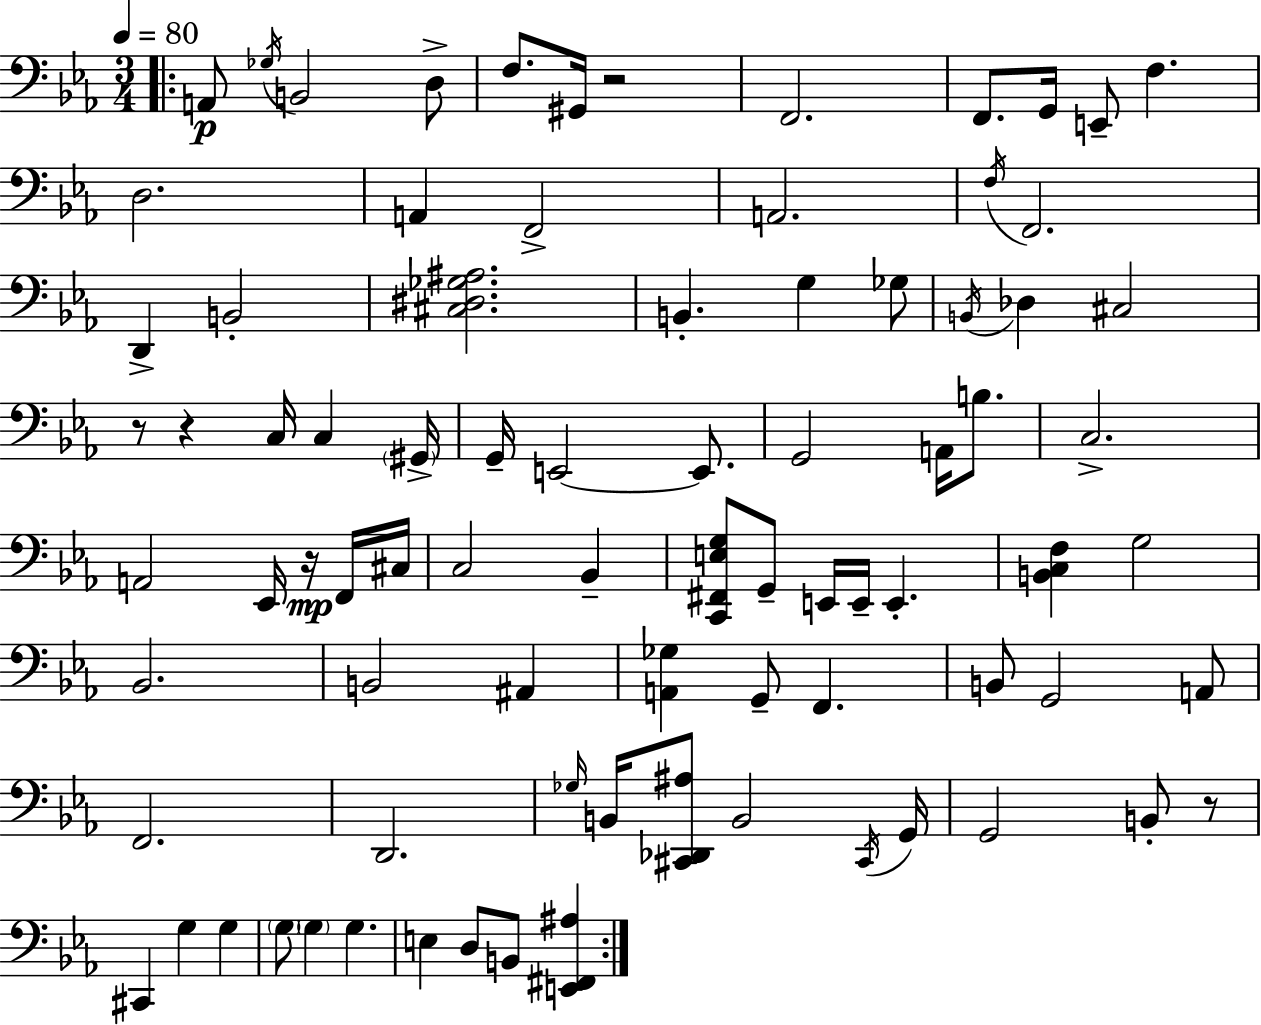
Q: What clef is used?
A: bass